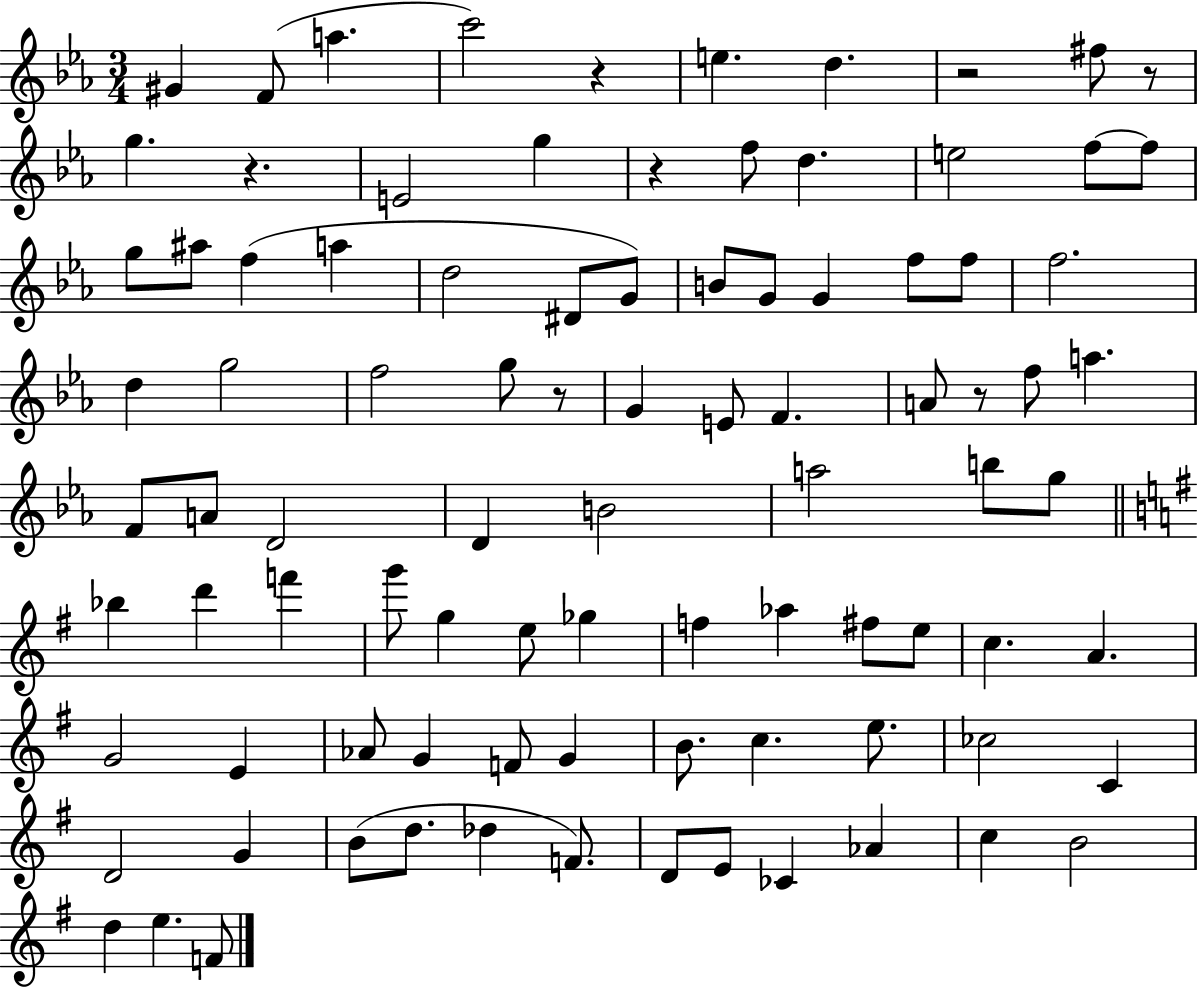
X:1
T:
M:3/4
L:1/8
K:Eb
^G2 (F =a3 | c'4) z2 | =e3 d3 | z4 ^f z |
g3 z3 | =E4 g2 | z2 f d3 | =e4 f- f |
g ^a (f2 =a2 | d4 ^D G) | =B G G2 f f | f6 |
d2 g4 | f4 g z | G2 =E F3 | =A z f =a3 |
F =A D4 | D2 =B4 | =a4 =b g ||
K:Em
_b2 d'2 =f'2 | g' g2 e _g2 | =f2 _a2 ^f e | c3 A3 |
G4 E2 | _A G2 =F G2 | B3/2 c3 e3/2 | _c4 =C2 |
D4 G2 | (B d3/2 _d2 =F3/2) | D E _C2 _A2 | c2 B4 |
d2 e3 =F |]